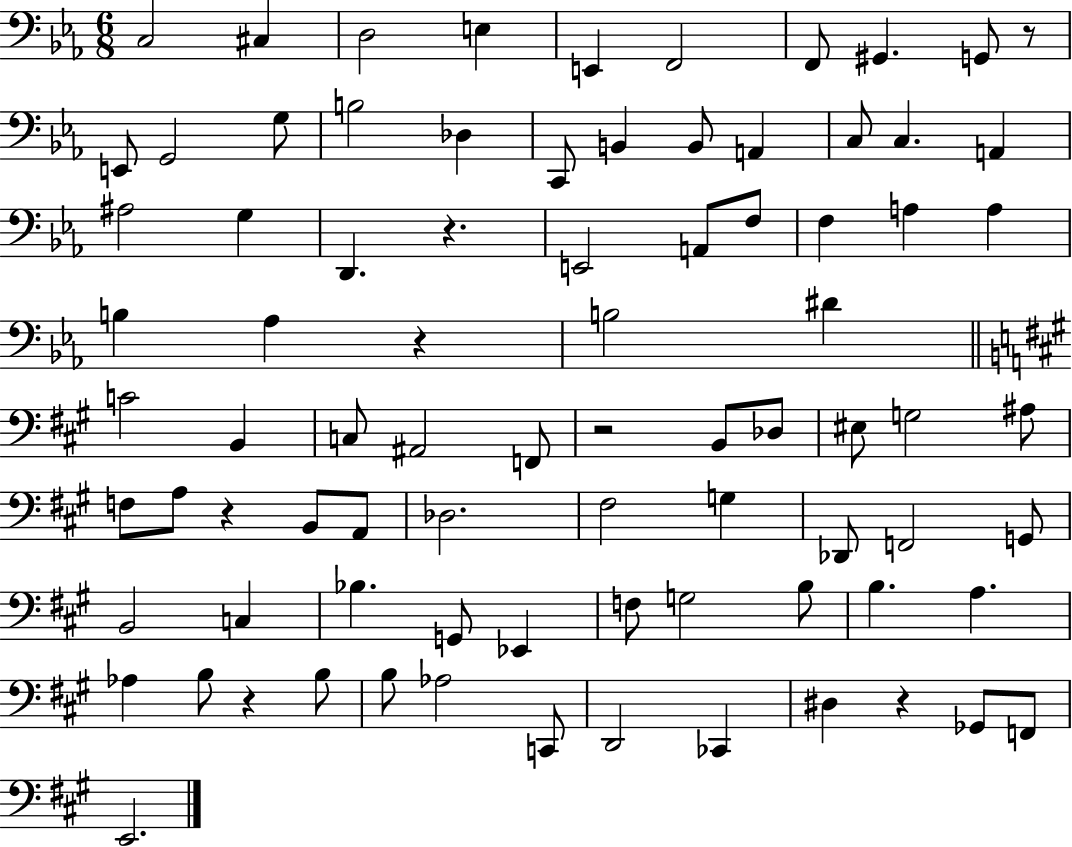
X:1
T:
M:6/8
L:1/8
K:Eb clef=bass
C,4 ^C,2 | D,4 =E,2 | =E,,2 F,,4 | F,, ^G,,3 =G,, z |
=E,, G,,4 G, | =B,4 _D,2 | C,, =B,,2 =B,, =A,,2 | C, C,3 =A,,2 |
^A,4 G,2 | D,,3 z3 | =E,,4 =A,, F, | F,2 =A,2 =A,2 |
=B,2 A,2 z2 | =B,4 ^D2 ||
K:A clef=bass
=C4 B,,2 | =C, ^A,,4 =F,, | z4 B,, _D, | ^E, =G,4 ^A, |
=F, A, z2 B,, A,, | _D,6 | F,4 =G,2 | _D,, =F,,4 =G,, |
B,,4 =C,2 | _B,3 =G,, _E,,2 | =F, =G,4 B, | B,3 A,3 |
_A,2 B, z2 B, | B, _A,4 =C,, | D,,4 _C,,2 | ^D,2 z2 _G,, =F,, |
E,,6 |]